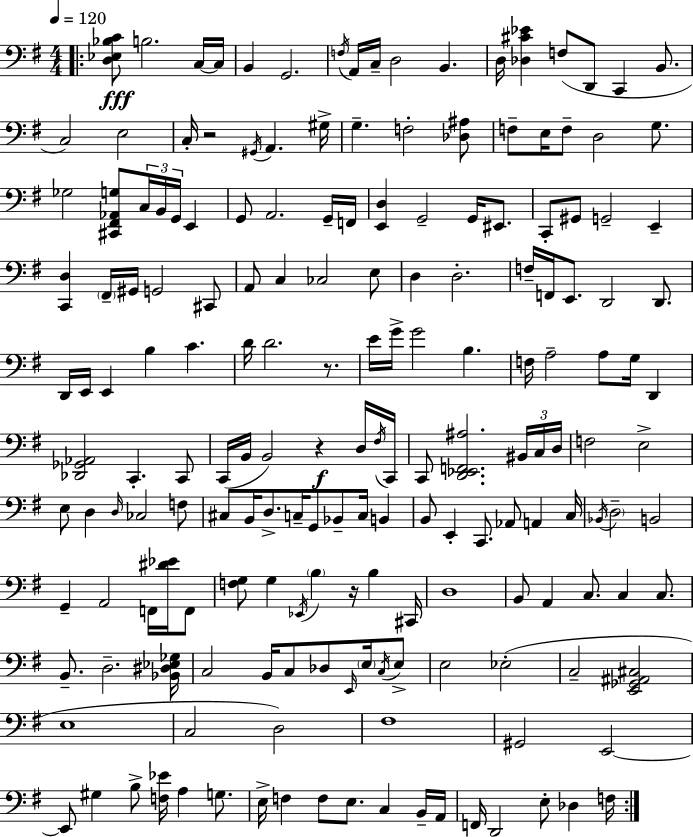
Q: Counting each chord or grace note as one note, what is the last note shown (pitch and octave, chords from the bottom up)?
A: F3